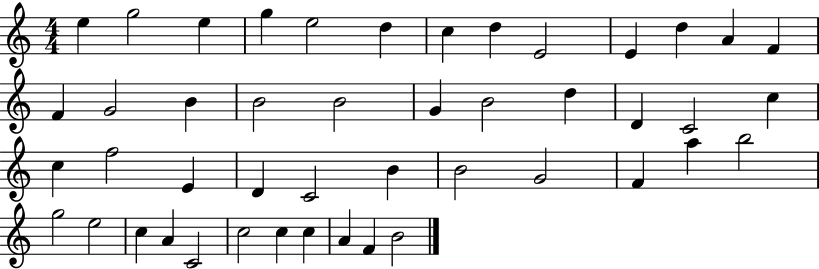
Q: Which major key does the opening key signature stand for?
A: C major